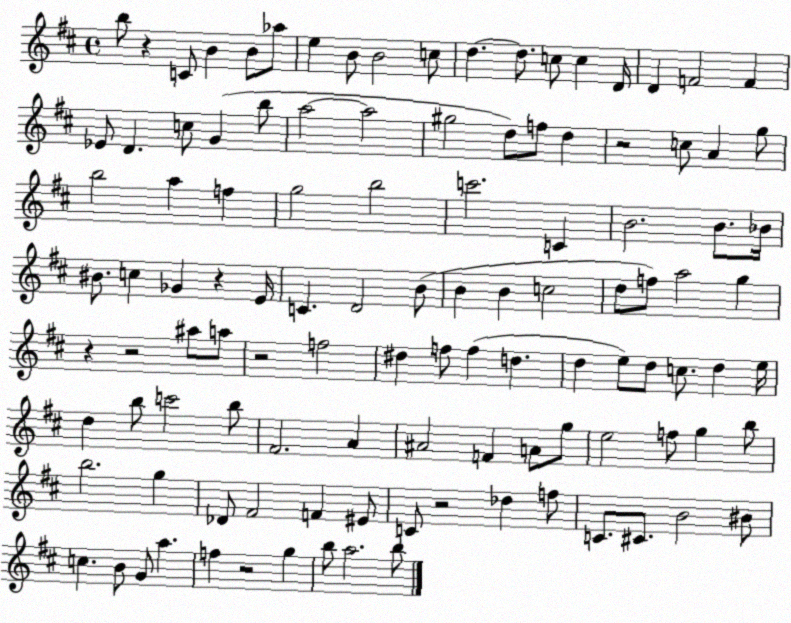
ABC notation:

X:1
T:
M:C
L:1/8
K:D
b z2 =C B2 B _a | e2 B B4 =c | d3- d3/2 =c =c2 D/2 | D2 =F4 =F2 |
_E D3 =c (G2 b | a4- a4 | ^g4 d) =f d2 | z4 =c A2 g |
b4 a2 =f2 | g4 b4 | =c'6 =C2 | B6 B3/2 _B/2 |
^B3/2 =c2 _G2 z2 E/2 | =C3 D4 (B | B2 B2 =c4 | d =f) a4 g2 |
z2 z4 ^a =a | z4 =f4 | ^d2 =f (=f2 =d3 | d2 e) d =c3/2 d2 e/2 |
d2 b =c'4 b | F6 A2 | ^A4 =F2 =A g | e4 =f g2 b |
b6 g2 | _D F4 =F2 ^E | =C z4 _d2 =f | =C3/2 ^C3/2 B4 ^B |
=c3 B G a3 | =f2 z4 g2 | b a6 b |]